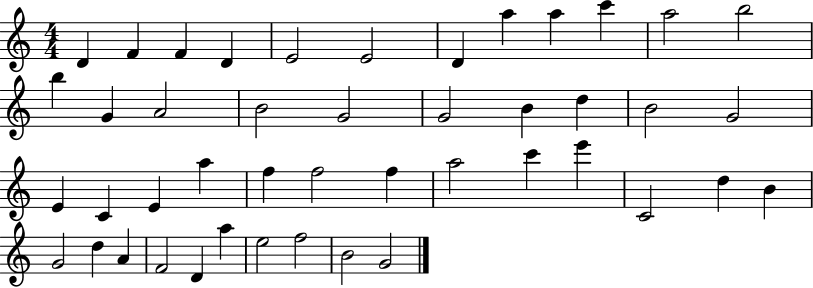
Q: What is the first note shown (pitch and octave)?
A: D4